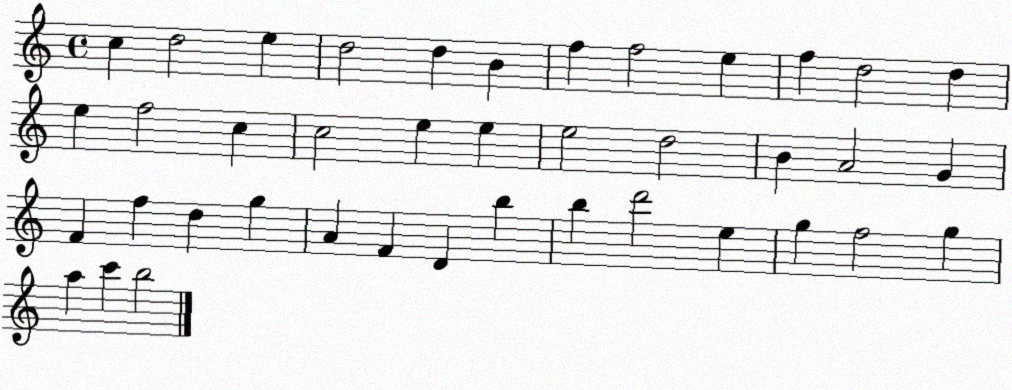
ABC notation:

X:1
T:
M:C
L:1/8
K:C
c2 d4 e2 | d4 d2 B2 | f2 f4 e2 | f2 d4 d2 |
e2 f4 c2 | c4 e2 e2 | e4 d4 | B2 A4 G2 |
F2 f2 d2 g2 | A2 F2 D2 b2 | b2 d'4 e2 | g2 f4 g2 |
a2 c'2 b4 |]